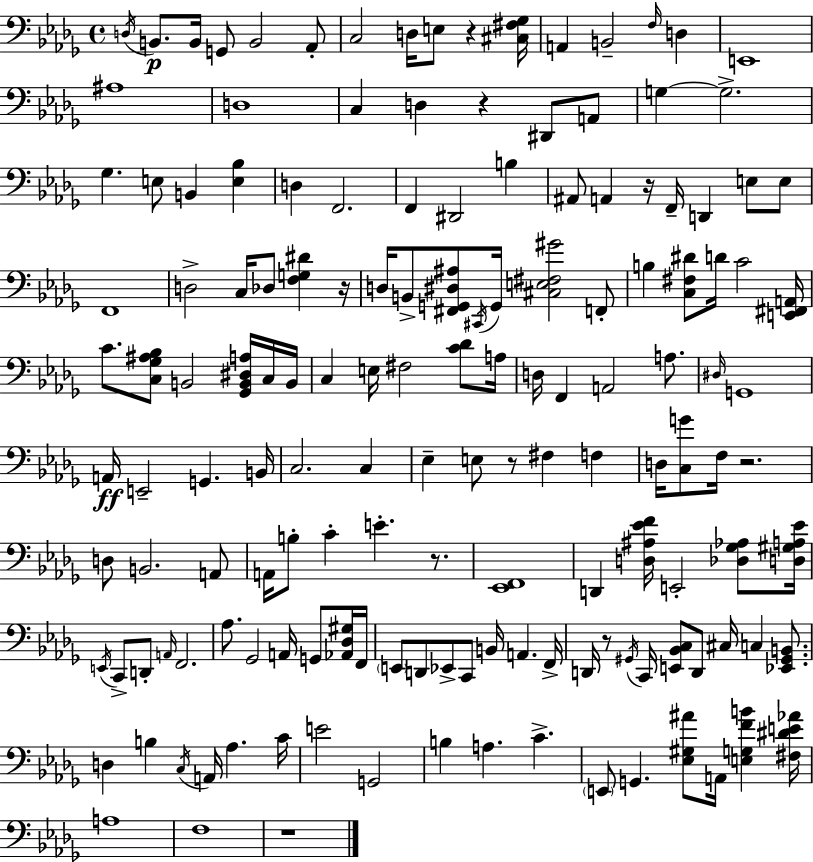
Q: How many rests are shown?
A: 9